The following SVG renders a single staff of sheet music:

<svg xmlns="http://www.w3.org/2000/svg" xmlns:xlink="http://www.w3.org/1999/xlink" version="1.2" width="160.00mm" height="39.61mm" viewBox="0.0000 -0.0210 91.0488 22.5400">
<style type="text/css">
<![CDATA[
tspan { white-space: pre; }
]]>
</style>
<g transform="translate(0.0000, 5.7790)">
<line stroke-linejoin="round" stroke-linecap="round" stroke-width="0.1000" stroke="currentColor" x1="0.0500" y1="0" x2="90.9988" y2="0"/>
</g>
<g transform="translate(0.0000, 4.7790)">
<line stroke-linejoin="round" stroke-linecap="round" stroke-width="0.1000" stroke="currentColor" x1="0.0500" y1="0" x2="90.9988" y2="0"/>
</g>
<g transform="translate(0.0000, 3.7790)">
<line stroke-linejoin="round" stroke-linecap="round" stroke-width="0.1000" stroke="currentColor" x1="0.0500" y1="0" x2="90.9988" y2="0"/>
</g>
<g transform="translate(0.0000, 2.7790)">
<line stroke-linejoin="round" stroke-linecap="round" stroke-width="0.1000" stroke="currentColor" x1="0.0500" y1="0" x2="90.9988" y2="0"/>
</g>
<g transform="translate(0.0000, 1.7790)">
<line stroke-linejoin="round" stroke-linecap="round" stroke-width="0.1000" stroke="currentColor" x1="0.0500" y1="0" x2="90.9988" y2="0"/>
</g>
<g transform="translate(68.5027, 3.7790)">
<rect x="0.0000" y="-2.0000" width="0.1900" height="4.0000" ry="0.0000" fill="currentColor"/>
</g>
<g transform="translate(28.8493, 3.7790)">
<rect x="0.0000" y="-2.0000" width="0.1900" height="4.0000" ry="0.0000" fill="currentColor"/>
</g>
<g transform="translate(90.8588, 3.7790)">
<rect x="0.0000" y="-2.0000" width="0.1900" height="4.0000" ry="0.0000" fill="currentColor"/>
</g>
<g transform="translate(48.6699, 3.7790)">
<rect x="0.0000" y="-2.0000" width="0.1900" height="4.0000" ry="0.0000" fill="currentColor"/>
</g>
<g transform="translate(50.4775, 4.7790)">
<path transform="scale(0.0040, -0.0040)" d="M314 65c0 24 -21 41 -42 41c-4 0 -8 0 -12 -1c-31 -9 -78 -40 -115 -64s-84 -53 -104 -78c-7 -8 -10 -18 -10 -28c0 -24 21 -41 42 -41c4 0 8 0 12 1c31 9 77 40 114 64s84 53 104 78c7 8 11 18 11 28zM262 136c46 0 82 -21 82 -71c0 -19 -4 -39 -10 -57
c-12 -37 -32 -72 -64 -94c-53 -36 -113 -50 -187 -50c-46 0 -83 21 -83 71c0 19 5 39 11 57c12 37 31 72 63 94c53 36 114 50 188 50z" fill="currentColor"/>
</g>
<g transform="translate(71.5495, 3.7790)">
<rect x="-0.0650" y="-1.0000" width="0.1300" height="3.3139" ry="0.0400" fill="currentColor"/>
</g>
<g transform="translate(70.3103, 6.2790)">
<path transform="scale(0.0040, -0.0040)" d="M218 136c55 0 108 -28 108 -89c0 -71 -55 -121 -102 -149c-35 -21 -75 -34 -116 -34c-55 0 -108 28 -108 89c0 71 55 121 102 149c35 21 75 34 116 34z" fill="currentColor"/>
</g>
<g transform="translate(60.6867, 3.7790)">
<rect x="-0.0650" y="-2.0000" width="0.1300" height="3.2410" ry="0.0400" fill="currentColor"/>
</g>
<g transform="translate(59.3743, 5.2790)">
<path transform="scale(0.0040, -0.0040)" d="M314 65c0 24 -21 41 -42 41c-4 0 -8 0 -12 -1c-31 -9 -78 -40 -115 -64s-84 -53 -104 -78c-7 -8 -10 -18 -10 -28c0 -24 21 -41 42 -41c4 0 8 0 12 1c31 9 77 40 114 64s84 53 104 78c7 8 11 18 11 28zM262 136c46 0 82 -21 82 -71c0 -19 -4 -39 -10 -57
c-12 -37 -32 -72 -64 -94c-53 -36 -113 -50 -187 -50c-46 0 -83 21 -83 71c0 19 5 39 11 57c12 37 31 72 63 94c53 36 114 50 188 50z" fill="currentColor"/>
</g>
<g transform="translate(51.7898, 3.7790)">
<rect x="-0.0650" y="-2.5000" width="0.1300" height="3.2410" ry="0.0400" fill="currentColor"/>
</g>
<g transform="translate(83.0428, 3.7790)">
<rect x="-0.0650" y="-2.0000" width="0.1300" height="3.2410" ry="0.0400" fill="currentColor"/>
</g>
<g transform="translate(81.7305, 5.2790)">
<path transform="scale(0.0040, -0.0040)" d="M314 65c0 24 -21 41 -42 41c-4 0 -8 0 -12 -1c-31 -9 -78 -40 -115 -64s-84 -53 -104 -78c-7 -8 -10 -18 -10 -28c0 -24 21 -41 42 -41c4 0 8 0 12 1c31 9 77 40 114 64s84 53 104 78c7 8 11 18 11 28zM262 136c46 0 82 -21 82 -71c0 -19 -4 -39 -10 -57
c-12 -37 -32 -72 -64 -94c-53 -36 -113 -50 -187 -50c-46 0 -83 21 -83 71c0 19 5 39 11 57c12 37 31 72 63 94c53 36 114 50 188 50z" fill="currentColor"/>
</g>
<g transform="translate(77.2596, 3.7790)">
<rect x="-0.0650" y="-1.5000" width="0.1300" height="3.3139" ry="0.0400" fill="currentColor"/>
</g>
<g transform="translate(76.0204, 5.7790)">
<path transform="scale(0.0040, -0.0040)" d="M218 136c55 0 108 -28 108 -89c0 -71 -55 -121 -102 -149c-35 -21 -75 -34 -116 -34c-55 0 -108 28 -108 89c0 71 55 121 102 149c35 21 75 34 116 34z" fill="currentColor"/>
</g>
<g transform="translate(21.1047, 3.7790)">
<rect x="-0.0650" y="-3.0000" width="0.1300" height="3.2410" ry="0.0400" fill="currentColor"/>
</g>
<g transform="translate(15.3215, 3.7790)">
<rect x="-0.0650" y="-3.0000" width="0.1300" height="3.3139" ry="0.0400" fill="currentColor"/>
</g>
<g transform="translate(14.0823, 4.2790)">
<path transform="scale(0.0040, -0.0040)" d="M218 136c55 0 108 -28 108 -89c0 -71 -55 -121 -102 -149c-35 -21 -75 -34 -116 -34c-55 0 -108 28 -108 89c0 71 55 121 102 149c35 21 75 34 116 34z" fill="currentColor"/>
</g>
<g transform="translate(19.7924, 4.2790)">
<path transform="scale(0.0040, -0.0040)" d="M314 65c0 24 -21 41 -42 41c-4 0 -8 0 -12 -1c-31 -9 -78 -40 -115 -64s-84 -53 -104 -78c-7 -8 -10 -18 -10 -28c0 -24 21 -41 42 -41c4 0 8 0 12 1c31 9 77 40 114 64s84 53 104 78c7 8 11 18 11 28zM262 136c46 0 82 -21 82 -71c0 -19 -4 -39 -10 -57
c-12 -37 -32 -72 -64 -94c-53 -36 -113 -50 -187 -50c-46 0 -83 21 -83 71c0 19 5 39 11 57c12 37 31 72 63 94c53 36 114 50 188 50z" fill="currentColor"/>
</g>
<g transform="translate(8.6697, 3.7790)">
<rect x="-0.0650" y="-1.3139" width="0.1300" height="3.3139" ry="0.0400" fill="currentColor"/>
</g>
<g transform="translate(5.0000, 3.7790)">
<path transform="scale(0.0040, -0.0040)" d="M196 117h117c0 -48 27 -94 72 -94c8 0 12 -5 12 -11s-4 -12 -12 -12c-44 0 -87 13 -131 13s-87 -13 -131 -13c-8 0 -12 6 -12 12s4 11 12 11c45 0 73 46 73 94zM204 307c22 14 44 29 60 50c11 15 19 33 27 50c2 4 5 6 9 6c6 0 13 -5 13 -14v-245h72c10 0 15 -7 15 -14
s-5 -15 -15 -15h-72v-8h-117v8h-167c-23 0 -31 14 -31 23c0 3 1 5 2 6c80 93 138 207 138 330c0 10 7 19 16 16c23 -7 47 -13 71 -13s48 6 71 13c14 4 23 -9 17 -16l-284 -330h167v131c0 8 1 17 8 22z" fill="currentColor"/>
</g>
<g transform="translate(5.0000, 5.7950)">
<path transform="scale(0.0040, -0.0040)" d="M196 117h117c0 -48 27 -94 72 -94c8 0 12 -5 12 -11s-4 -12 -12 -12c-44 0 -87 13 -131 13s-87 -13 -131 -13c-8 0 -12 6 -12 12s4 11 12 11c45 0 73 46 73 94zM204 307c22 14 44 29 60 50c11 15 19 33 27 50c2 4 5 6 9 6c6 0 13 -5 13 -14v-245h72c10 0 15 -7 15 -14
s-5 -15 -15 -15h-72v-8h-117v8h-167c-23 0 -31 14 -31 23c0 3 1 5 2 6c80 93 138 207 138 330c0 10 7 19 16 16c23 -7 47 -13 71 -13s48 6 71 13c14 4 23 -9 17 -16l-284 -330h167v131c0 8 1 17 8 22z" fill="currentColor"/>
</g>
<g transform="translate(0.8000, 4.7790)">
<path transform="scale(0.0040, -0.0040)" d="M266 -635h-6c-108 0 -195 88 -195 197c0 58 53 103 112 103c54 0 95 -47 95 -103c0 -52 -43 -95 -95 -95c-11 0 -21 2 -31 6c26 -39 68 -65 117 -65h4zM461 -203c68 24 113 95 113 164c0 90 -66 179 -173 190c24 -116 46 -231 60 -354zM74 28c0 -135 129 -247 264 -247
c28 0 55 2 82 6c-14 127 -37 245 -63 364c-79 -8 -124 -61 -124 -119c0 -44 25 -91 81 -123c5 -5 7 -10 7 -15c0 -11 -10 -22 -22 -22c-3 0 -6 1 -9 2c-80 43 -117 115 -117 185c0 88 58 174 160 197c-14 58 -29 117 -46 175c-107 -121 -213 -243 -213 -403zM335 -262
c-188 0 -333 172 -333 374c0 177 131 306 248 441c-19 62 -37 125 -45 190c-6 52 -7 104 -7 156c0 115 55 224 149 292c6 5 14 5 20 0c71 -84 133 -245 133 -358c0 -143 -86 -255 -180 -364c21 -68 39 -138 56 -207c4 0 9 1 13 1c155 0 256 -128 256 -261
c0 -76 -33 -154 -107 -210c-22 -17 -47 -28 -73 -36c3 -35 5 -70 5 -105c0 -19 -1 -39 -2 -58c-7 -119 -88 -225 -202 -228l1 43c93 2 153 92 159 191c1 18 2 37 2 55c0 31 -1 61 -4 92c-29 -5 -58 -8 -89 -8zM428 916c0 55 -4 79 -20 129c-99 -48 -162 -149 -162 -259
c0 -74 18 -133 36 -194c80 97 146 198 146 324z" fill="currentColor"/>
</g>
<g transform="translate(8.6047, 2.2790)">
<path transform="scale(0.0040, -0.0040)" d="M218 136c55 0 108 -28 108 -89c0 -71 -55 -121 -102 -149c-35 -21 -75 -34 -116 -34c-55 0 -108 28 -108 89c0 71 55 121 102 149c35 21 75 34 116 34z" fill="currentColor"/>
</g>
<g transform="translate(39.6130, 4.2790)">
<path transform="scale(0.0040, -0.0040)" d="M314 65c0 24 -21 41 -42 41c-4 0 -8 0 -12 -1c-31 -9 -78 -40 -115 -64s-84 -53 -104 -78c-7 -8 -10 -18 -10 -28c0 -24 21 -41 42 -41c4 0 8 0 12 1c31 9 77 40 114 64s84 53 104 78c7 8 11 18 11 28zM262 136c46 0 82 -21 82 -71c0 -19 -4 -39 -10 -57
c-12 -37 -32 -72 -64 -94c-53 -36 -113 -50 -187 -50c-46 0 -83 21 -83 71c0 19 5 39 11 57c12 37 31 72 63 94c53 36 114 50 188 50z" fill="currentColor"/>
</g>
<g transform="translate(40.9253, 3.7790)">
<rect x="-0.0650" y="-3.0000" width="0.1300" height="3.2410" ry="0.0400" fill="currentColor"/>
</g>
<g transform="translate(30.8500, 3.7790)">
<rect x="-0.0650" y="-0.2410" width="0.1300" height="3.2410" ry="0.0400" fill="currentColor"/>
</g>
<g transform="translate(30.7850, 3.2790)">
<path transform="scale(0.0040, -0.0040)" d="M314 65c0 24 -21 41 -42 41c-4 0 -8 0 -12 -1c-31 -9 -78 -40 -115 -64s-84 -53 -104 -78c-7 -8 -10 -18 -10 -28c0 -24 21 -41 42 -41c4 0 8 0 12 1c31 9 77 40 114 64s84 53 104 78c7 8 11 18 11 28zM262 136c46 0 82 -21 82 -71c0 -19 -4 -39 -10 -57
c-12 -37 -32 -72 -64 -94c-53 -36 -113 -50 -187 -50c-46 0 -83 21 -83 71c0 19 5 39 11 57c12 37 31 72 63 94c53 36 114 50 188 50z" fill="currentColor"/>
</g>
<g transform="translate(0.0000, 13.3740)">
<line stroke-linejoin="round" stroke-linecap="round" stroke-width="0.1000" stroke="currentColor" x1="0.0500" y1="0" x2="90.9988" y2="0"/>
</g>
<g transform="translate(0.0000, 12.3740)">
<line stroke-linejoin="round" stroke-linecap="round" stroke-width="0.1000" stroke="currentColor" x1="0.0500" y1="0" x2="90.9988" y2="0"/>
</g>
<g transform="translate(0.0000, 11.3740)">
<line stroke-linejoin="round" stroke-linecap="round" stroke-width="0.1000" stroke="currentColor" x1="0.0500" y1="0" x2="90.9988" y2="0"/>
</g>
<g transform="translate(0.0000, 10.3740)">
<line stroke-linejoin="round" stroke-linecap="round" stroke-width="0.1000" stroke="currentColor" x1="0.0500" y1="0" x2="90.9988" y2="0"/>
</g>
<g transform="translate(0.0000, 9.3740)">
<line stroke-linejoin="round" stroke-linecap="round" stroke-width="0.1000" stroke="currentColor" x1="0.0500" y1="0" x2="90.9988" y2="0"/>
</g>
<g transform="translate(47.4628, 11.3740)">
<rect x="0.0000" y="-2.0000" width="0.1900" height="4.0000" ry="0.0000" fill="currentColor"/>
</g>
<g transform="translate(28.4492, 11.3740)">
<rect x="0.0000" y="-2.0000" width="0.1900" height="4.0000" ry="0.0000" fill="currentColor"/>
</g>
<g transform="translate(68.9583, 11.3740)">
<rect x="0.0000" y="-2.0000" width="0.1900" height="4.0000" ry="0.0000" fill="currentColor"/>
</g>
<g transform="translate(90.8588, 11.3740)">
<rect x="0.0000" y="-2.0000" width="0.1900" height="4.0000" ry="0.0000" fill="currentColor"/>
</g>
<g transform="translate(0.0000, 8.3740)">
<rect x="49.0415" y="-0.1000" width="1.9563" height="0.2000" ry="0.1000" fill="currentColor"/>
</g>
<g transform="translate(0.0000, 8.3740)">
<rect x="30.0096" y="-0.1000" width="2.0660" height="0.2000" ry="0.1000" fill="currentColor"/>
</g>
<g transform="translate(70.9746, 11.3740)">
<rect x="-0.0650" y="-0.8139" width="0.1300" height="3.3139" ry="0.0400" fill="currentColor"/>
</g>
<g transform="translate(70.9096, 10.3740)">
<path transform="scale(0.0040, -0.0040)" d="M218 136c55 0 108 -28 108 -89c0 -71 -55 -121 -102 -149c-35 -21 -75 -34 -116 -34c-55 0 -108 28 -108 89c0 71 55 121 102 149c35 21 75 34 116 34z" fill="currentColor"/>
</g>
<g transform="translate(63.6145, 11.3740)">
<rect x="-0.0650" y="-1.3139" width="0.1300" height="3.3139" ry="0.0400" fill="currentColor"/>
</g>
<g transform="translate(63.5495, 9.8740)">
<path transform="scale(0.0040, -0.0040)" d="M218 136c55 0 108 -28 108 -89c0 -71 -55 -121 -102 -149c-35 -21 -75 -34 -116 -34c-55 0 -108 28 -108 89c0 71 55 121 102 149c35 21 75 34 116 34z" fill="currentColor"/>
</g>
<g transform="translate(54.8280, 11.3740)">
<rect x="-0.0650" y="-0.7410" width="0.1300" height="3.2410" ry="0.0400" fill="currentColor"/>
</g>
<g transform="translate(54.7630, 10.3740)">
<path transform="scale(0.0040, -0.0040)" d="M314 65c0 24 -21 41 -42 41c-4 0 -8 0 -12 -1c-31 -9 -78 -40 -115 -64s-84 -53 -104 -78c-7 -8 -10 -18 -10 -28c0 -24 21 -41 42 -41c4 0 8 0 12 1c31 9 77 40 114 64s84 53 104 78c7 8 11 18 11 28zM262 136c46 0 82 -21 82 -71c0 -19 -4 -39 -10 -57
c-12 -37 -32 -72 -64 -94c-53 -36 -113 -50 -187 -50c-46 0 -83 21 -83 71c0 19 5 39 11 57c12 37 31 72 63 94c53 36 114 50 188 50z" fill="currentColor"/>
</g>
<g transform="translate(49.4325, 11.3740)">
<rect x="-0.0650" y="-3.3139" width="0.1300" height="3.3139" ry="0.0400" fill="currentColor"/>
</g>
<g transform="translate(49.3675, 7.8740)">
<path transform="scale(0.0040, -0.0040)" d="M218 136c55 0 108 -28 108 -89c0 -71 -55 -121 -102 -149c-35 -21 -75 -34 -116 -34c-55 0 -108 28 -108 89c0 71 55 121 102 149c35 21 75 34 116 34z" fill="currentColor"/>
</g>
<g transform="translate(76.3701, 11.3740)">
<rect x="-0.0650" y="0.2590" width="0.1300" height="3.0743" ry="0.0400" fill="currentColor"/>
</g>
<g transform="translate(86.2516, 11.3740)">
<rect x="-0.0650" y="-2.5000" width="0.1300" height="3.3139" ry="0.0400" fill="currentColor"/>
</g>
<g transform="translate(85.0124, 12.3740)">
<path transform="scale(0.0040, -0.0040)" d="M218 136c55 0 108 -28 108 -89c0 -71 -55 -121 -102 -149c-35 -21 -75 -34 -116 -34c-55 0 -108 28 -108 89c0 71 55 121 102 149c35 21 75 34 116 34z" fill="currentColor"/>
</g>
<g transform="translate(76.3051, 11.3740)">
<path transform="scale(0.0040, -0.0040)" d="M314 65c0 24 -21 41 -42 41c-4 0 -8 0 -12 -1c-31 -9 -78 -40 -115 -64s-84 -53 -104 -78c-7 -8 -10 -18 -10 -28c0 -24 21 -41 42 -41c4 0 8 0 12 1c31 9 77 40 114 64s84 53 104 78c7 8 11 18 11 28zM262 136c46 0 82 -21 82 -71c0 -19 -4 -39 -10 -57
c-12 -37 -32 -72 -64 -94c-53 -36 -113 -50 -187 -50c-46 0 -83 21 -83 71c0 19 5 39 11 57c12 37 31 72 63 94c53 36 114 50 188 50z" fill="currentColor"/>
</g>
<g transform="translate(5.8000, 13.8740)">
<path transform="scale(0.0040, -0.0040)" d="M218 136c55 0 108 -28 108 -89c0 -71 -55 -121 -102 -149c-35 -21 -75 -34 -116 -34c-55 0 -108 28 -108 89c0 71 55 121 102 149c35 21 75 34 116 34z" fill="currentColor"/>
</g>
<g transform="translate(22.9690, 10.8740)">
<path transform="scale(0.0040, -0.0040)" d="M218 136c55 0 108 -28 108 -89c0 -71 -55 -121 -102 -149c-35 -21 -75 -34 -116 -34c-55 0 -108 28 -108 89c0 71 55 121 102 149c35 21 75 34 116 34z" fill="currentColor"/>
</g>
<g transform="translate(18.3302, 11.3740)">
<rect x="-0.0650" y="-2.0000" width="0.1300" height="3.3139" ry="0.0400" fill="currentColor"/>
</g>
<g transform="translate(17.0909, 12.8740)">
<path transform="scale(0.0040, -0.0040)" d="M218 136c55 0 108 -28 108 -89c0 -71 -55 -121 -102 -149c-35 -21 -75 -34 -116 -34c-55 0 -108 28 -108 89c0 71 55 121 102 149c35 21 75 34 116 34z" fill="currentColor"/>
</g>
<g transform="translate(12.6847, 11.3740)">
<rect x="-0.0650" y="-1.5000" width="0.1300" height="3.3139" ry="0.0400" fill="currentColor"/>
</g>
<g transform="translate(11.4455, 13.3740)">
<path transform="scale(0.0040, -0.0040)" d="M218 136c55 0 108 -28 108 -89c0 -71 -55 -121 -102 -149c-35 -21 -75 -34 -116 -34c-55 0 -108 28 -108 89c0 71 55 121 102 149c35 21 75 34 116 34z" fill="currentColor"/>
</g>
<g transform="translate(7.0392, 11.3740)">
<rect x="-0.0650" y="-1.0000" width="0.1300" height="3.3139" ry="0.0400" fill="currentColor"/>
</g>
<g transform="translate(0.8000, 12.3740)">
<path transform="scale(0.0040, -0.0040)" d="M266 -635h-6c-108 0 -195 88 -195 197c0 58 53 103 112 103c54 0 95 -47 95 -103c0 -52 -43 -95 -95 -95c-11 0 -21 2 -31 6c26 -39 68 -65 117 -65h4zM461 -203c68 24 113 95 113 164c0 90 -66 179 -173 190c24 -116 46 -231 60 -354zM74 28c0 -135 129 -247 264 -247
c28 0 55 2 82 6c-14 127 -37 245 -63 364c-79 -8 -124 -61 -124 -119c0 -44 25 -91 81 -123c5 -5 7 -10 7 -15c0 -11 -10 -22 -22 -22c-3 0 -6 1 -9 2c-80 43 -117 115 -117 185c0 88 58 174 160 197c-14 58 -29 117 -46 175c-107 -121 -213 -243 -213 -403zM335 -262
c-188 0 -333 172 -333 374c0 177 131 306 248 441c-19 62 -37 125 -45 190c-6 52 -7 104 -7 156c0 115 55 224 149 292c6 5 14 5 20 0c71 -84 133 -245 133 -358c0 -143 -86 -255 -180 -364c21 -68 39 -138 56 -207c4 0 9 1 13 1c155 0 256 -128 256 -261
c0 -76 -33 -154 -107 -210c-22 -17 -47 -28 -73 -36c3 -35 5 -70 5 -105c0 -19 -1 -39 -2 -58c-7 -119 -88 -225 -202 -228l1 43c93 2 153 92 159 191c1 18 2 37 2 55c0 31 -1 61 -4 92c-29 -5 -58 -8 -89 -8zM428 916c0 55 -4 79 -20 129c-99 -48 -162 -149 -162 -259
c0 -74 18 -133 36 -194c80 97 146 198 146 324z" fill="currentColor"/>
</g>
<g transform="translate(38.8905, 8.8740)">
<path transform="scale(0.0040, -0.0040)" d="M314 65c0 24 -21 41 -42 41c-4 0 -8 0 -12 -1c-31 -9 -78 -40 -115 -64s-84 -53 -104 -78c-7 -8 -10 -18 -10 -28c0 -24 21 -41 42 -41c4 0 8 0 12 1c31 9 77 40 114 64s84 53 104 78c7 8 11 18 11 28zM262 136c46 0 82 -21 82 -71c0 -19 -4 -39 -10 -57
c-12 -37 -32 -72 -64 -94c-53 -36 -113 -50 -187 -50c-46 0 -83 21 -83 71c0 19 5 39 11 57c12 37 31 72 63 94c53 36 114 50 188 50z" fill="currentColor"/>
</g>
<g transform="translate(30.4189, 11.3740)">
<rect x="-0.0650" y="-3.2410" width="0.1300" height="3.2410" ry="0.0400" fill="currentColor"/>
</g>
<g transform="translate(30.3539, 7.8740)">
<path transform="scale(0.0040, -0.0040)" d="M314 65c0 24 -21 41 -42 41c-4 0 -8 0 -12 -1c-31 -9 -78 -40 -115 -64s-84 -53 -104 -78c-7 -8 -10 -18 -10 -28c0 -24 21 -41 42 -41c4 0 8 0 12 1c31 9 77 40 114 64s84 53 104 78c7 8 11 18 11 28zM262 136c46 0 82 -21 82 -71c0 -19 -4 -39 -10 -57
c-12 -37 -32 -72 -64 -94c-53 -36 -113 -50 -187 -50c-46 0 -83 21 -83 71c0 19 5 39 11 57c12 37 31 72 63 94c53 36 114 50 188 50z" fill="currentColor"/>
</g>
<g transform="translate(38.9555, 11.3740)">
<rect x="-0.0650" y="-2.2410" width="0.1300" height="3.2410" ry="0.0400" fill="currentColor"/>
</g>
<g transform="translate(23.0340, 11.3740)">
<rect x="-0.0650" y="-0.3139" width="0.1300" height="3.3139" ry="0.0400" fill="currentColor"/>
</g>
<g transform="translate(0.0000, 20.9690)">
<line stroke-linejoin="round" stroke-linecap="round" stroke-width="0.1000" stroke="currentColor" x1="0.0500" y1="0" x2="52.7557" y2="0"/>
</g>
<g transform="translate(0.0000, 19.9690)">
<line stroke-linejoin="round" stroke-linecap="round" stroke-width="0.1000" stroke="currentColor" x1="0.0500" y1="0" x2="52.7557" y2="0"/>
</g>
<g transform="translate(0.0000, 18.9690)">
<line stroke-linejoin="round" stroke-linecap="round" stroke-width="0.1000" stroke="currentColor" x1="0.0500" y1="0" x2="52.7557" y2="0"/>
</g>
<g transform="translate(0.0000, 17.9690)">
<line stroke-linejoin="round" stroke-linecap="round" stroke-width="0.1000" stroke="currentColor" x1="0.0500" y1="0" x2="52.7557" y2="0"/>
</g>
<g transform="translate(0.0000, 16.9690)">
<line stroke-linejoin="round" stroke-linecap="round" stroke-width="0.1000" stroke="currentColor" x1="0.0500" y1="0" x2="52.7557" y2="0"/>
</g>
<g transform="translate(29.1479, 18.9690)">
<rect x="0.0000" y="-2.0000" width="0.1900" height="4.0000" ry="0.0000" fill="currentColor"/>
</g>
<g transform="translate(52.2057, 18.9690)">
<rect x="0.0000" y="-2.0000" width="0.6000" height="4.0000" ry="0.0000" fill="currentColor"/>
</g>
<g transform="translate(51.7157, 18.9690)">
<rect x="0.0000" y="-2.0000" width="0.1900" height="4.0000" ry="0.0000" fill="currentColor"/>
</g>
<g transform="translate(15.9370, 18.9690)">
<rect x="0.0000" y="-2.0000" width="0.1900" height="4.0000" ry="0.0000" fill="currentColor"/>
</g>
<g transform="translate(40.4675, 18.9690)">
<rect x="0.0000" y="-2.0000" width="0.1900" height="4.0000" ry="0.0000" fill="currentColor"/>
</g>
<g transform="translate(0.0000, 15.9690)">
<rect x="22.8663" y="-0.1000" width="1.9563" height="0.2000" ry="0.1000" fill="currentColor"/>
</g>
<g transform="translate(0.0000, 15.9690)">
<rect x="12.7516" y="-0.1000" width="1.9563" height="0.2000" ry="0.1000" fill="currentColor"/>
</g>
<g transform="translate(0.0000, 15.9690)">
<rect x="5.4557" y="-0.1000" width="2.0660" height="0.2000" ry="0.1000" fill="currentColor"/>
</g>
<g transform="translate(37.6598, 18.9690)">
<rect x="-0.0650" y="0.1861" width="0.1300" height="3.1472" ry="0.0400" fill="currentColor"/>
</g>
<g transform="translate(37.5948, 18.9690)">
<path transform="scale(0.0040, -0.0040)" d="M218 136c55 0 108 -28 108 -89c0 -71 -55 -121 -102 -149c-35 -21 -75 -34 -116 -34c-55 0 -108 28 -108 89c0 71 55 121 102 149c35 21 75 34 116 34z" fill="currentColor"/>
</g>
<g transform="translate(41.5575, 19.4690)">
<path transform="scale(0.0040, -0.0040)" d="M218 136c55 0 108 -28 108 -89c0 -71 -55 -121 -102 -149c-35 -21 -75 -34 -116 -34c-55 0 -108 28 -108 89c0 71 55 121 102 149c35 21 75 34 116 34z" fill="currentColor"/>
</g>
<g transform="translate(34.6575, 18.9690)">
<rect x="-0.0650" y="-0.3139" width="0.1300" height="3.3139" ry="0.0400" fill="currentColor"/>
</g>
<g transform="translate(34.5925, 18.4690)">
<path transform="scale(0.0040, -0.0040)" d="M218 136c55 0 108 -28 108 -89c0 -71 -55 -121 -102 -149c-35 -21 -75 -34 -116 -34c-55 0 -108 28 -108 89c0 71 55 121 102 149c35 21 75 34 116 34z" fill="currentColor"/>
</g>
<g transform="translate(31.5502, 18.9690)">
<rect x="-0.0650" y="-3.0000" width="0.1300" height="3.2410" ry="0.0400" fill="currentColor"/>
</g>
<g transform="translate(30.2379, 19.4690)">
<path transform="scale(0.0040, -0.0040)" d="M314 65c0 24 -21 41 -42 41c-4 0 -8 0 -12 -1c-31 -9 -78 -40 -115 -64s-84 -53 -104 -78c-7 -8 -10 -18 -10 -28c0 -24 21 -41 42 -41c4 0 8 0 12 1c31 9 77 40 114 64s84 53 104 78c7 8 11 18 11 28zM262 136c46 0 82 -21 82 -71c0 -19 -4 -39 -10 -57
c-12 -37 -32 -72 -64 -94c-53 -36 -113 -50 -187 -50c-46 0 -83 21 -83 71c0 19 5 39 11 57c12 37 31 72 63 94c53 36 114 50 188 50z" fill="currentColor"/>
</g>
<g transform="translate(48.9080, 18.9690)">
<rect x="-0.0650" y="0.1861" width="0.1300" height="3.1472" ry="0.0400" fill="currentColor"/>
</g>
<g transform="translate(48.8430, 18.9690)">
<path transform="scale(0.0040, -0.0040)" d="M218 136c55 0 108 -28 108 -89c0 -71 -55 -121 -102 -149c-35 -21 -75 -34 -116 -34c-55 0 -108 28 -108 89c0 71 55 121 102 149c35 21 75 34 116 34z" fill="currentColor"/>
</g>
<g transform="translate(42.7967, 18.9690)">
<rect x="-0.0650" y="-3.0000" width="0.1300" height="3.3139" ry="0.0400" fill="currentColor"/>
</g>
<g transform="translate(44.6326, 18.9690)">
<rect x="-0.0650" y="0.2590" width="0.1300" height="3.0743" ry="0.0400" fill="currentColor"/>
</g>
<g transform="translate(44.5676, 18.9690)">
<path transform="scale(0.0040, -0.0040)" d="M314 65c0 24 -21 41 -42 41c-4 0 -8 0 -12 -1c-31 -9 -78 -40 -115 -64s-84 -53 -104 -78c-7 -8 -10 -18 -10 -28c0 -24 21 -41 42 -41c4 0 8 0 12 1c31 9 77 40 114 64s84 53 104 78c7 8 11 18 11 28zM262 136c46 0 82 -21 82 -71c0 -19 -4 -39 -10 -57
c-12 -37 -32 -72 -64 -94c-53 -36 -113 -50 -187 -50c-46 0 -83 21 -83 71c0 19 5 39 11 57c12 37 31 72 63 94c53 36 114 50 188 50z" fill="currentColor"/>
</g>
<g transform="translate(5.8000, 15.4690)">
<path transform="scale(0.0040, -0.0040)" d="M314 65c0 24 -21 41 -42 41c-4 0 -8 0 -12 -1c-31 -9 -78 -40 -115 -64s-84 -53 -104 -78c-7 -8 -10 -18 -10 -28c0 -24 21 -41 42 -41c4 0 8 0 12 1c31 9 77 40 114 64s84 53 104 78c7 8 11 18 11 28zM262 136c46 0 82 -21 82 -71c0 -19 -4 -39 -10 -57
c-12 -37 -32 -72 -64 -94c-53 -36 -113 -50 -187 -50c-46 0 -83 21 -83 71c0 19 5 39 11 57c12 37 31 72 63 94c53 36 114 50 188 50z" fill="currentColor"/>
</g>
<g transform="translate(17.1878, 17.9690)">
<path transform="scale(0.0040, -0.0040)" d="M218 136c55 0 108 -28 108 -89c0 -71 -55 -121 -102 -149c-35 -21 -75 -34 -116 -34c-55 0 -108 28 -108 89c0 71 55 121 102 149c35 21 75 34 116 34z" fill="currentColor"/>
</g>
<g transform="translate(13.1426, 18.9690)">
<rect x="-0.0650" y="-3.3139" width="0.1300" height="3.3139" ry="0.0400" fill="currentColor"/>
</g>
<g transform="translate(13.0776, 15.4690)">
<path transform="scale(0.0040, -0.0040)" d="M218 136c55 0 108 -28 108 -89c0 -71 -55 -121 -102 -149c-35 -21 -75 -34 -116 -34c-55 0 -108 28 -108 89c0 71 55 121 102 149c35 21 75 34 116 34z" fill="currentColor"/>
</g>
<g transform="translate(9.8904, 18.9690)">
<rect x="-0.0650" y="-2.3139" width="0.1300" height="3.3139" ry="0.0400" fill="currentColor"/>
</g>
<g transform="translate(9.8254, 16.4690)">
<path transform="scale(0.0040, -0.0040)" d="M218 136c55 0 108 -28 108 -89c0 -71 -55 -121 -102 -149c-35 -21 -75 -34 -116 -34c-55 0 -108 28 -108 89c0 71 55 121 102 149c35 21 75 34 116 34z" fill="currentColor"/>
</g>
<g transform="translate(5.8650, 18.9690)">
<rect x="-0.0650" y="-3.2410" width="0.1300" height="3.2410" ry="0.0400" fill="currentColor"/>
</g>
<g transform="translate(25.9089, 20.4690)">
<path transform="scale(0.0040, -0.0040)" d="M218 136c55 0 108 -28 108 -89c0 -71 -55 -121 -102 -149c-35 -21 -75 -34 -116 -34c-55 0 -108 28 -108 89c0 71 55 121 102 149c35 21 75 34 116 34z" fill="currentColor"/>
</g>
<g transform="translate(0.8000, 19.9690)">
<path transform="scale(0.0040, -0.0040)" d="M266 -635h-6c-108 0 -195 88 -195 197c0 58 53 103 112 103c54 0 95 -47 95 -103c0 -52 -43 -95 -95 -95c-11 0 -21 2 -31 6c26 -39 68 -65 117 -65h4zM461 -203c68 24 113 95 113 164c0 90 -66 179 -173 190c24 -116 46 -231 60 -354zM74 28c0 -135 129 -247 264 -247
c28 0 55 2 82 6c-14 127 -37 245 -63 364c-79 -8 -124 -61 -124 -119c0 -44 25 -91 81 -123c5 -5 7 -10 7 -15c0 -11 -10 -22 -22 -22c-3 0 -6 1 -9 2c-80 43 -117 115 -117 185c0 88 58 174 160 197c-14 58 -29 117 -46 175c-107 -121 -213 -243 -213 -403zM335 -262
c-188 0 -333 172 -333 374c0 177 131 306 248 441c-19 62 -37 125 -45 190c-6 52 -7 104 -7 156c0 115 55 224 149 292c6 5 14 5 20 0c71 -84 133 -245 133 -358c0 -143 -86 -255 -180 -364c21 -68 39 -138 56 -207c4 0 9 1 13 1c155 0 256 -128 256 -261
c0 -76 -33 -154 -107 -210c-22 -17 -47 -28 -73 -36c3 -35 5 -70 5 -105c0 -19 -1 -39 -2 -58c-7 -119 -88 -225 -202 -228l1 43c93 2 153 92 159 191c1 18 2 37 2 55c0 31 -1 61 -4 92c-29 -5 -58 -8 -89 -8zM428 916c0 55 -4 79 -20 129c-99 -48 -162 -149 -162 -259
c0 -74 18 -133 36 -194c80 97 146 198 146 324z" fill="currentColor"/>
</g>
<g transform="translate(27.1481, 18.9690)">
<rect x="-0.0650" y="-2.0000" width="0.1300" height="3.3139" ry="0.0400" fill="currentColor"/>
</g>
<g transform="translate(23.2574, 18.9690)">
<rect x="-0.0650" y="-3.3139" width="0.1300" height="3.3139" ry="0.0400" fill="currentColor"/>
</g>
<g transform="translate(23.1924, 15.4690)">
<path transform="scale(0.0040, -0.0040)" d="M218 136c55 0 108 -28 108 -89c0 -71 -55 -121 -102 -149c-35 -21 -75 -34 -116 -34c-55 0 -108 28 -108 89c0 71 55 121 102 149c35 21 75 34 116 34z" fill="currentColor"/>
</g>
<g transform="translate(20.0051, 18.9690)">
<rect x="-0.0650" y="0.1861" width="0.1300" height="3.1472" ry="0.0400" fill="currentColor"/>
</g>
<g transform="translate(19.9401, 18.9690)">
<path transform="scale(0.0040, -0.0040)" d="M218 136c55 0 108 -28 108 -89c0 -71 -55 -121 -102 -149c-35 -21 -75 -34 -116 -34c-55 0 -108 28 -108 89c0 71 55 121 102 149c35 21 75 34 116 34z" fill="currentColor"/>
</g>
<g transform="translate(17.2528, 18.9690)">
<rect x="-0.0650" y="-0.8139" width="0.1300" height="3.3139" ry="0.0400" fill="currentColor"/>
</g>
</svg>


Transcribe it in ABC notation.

X:1
T:
M:4/4
L:1/8
K:C
e2 A2 A4 | c4 A4 | G4 F4 | D2 E2 F4 |
D2 E2 F2 c2 | b4 g4 | b2 d4 e2 | d2 B4 G2 |
b4 g2 b2 | d2 B2 b2 F2 | A4 c2 B2 | A2 B4 B2 |]